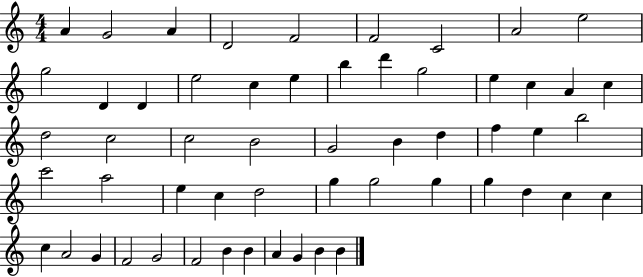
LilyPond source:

{
  \clef treble
  \numericTimeSignature
  \time 4/4
  \key c \major
  a'4 g'2 a'4 | d'2 f'2 | f'2 c'2 | a'2 e''2 | \break g''2 d'4 d'4 | e''2 c''4 e''4 | b''4 d'''4 g''2 | e''4 c''4 a'4 c''4 | \break d''2 c''2 | c''2 b'2 | g'2 b'4 d''4 | f''4 e''4 b''2 | \break c'''2 a''2 | e''4 c''4 d''2 | g''4 g''2 g''4 | g''4 d''4 c''4 c''4 | \break c''4 a'2 g'4 | f'2 g'2 | f'2 b'4 b'4 | a'4 g'4 b'4 b'4 | \break \bar "|."
}